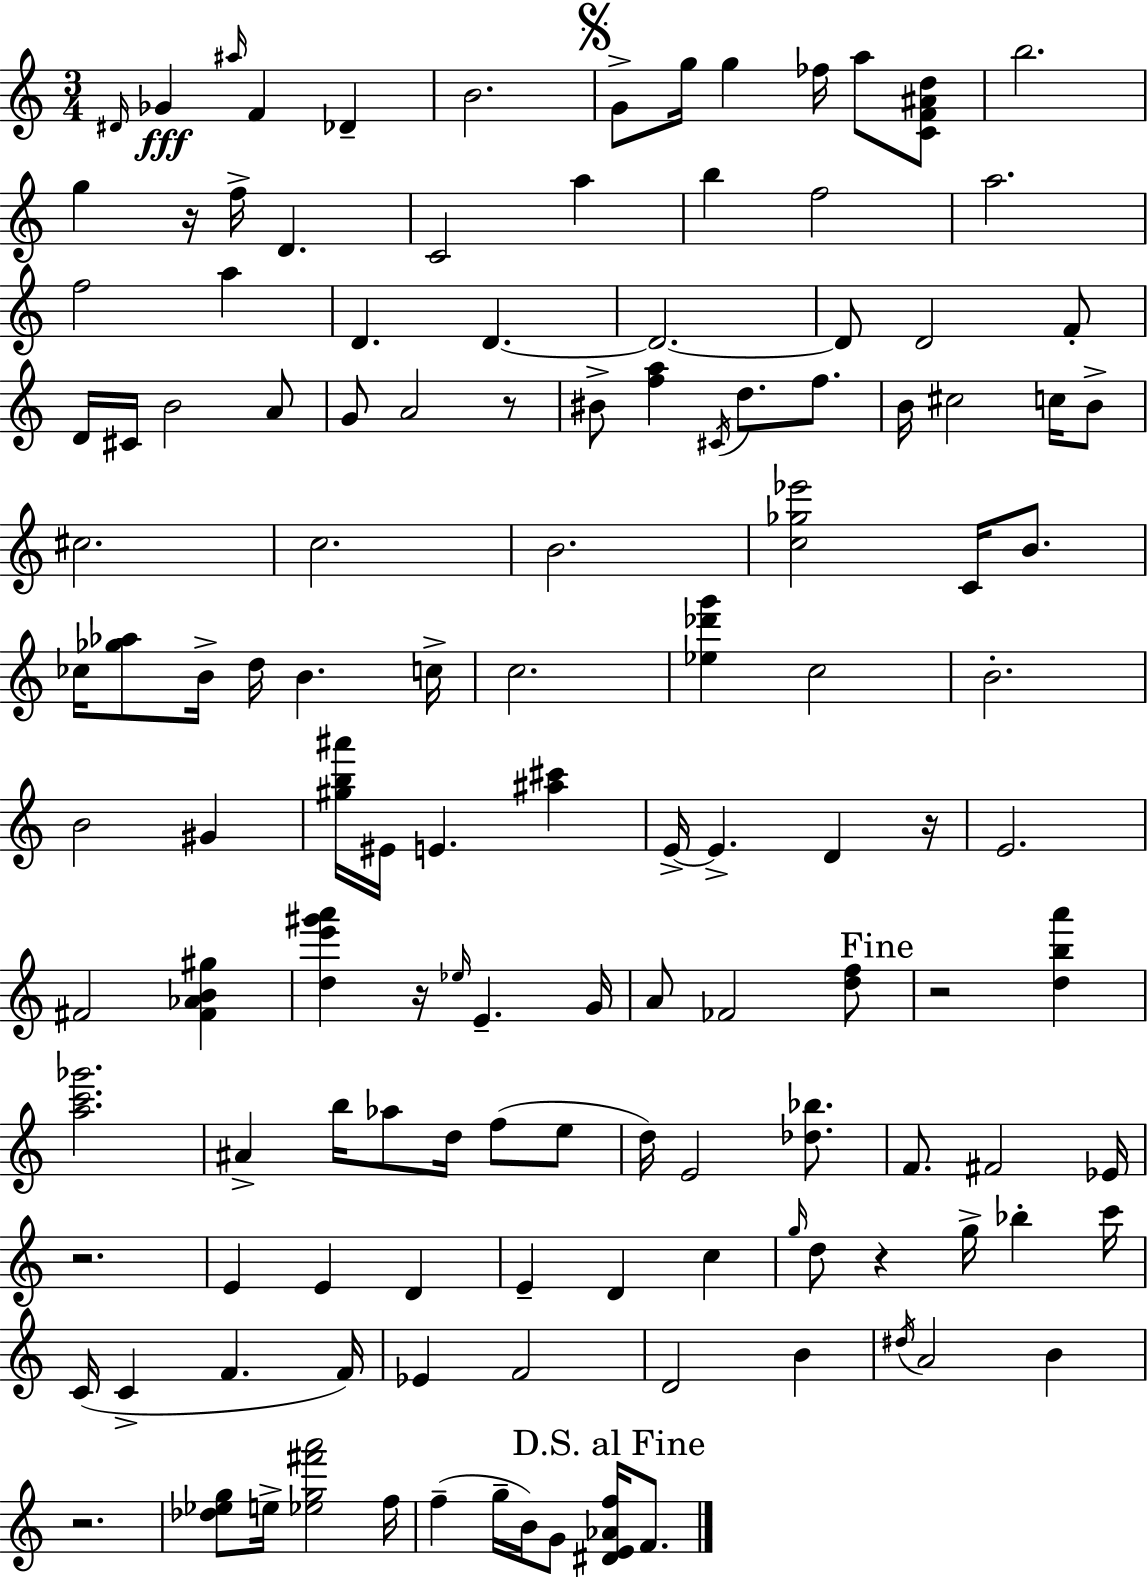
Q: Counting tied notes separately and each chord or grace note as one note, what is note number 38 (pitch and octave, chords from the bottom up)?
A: C#4